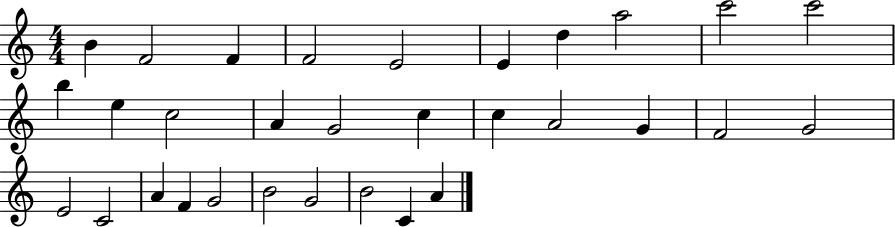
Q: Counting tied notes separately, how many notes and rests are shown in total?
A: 31